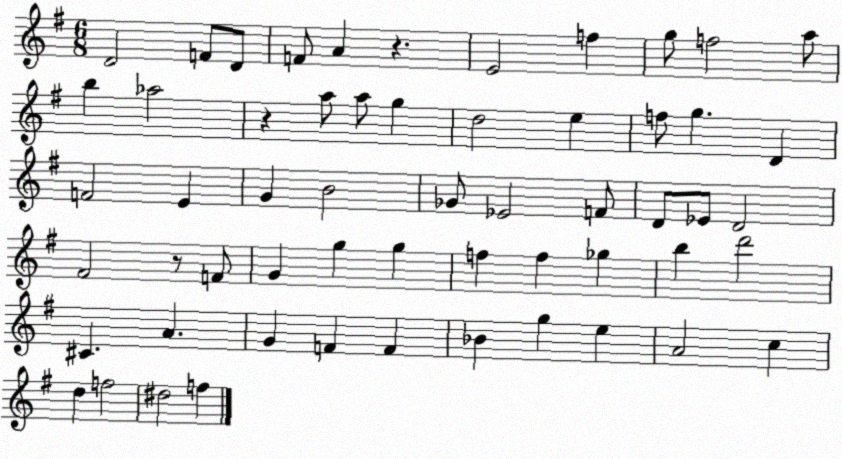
X:1
T:
M:6/8
L:1/8
K:G
D4 =F D | =F A2 z3 | E4 =f2 | g =f4 a |
b2 _a4 | z2 a a g2 | d4 e2 | =f g3 D2 |
=F4 E2 | G2 B4 | _G _E4 =F | D _E D4 |
F4 z =F | G2 g2 g2 | =f2 =f2 _g2 | b2 d'4 |
^C3 A3 | G2 =F2 =F2 | _B2 g2 e2 | A4 c2 |
d2 =f4 | ^d4 =f2 |]